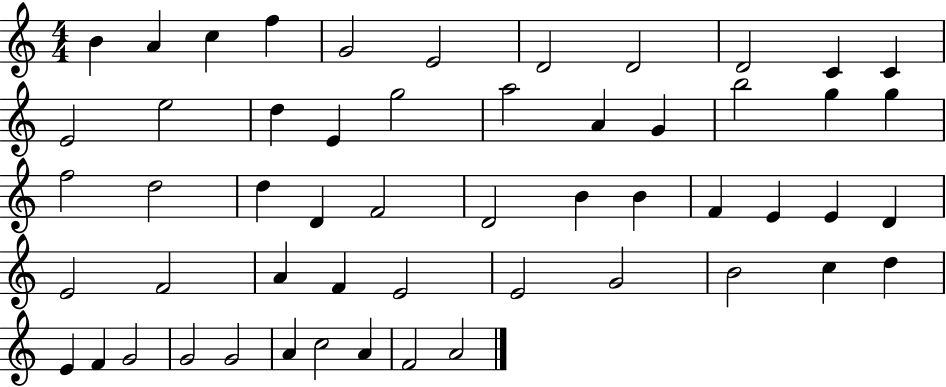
B4/q A4/q C5/q F5/q G4/h E4/h D4/h D4/h D4/h C4/q C4/q E4/h E5/h D5/q E4/q G5/h A5/h A4/q G4/q B5/h G5/q G5/q F5/h D5/h D5/q D4/q F4/h D4/h B4/q B4/q F4/q E4/q E4/q D4/q E4/h F4/h A4/q F4/q E4/h E4/h G4/h B4/h C5/q D5/q E4/q F4/q G4/h G4/h G4/h A4/q C5/h A4/q F4/h A4/h